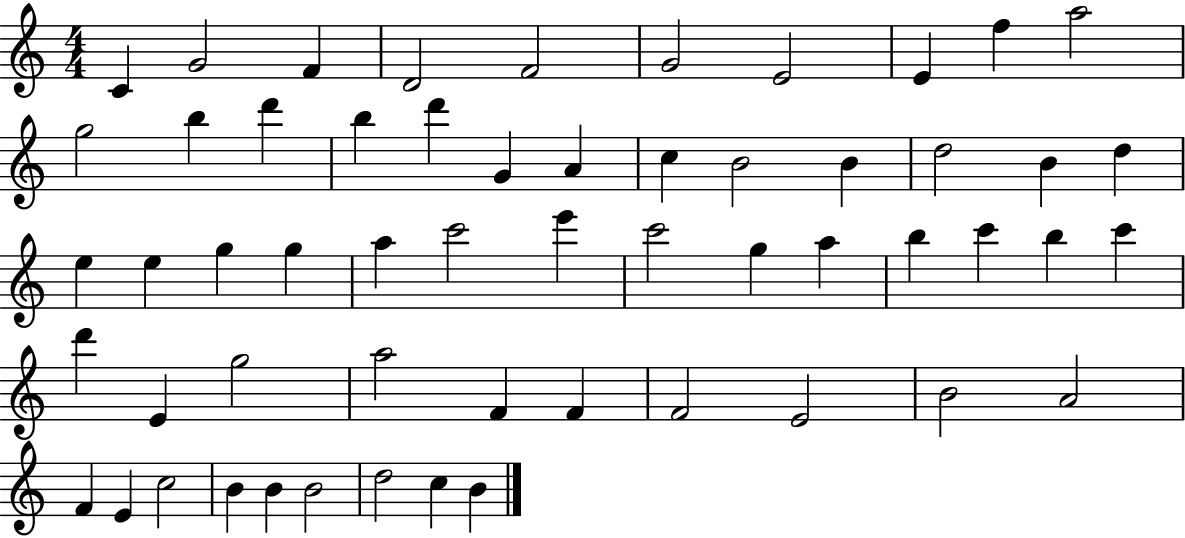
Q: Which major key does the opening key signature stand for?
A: C major